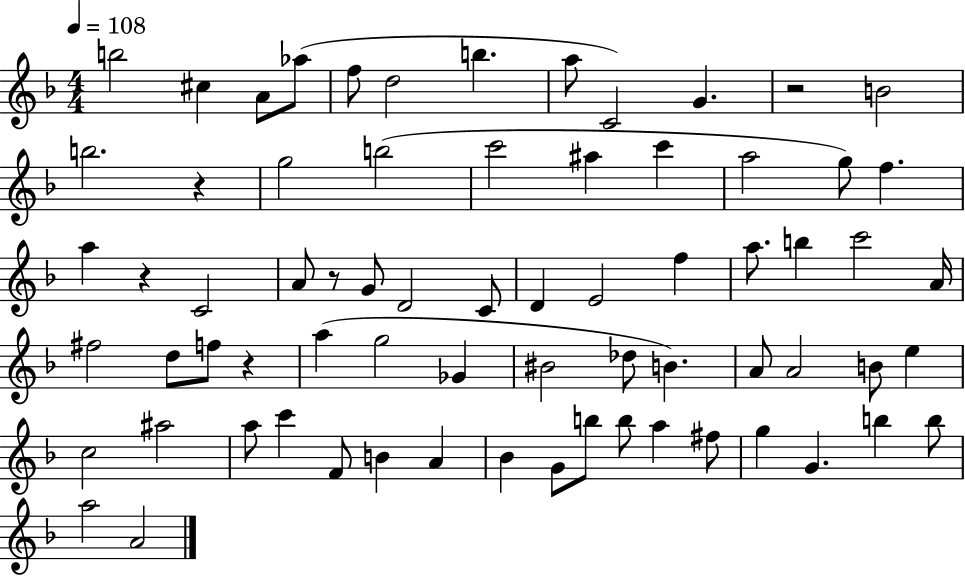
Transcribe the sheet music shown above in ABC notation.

X:1
T:
M:4/4
L:1/8
Q:1/4=108
K:F
=b4 ^c2 A (_a | f d4 =b3 | a C4) G3 | z4 =B4 |
=b6 z2 | g4 (=b4 | c'4 ^a2 c'2 | a4 g) f3 |
a2 z2 C4 | A z G D4 C | D2 E4 f2 | a3/2 =b2 c'4 A/2 |
^f4 d =f z2 | (a2 g4 _G2 | ^B4 _d =B3) | A A4 =B e2 |
c4 ^a4 | a c'2 F =B2 A2 | B2 G =b =b a2 ^f | g2 G3 =b2 =b |
a4 A4 |]